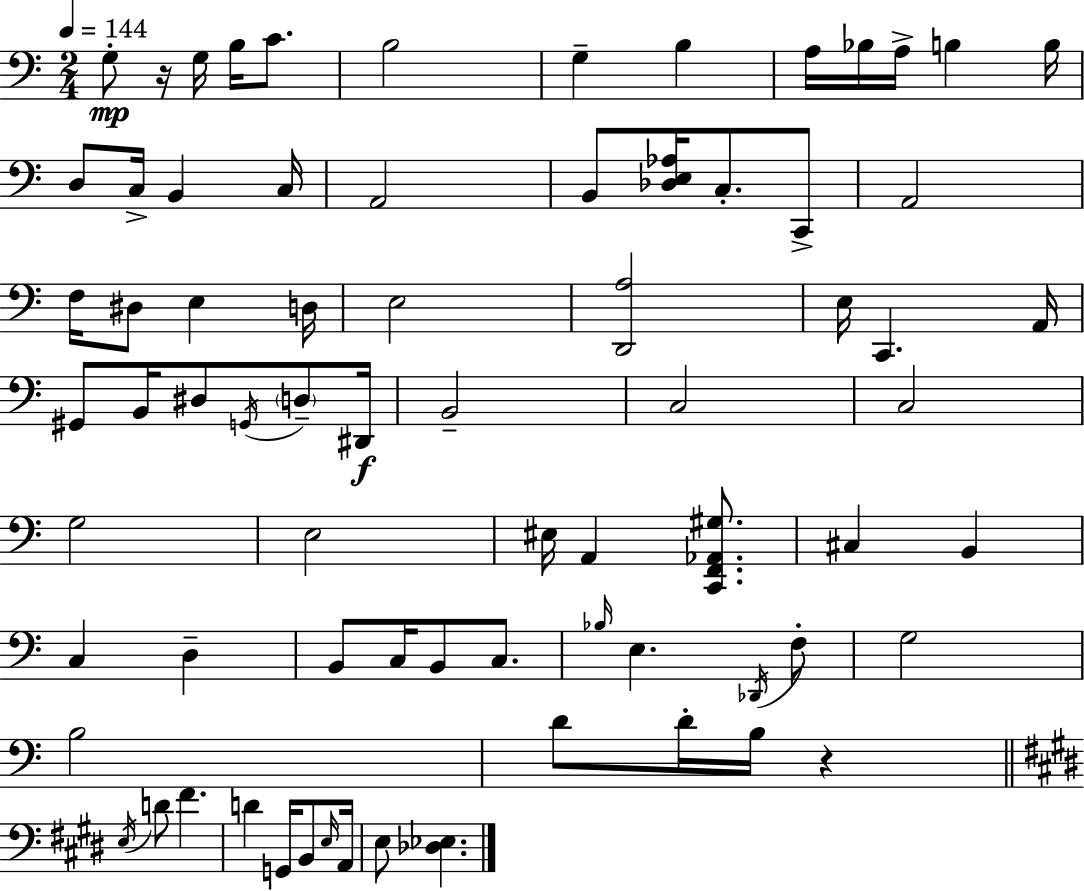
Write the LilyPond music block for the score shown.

{
  \clef bass
  \numericTimeSignature
  \time 2/4
  \key a \minor
  \tempo 4 = 144
  g8-.\mp r16 g16 b16 c'8. | b2 | g4-- b4 | a16 bes16 a16-> b4 b16 | \break d8 c16-> b,4 c16 | a,2 | b,8 <des e aes>16 c8.-. c,8-> | a,2 | \break f16 dis8 e4 d16 | e2 | <d, a>2 | e16 c,4. a,16 | \break gis,8 b,16 dis8 \acciaccatura { g,16 } \parenthesize d8-- dis,16\f | b,2-- | c2 | c2 | \break g2 | e2 | eis16 a,4 <c, f, aes, gis>8. | cis4 b,4 | \break c4 d4-- | b,8 c16 b,8 c8. | \grace { bes16 } e4. \acciaccatura { des,16 } f8-. | g2 | \break b2 | d'8 d'16-. b16 r4 | \bar "||" \break \key e \major \acciaccatura { e16 } d'8 fis'4. | d'4 g,16 b,8 \grace { e16 } a,16 | e8 <des ees>4. | \bar "|."
}